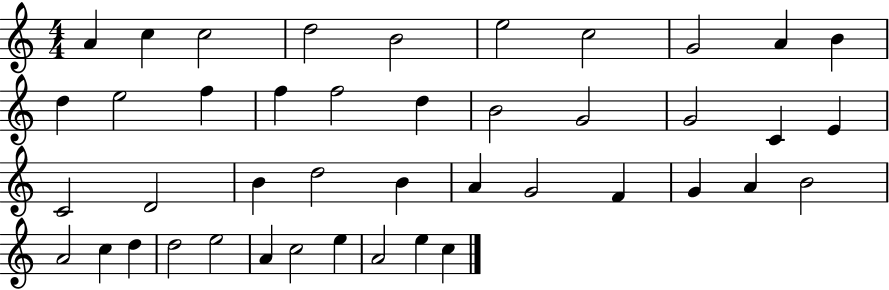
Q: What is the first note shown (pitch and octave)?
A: A4